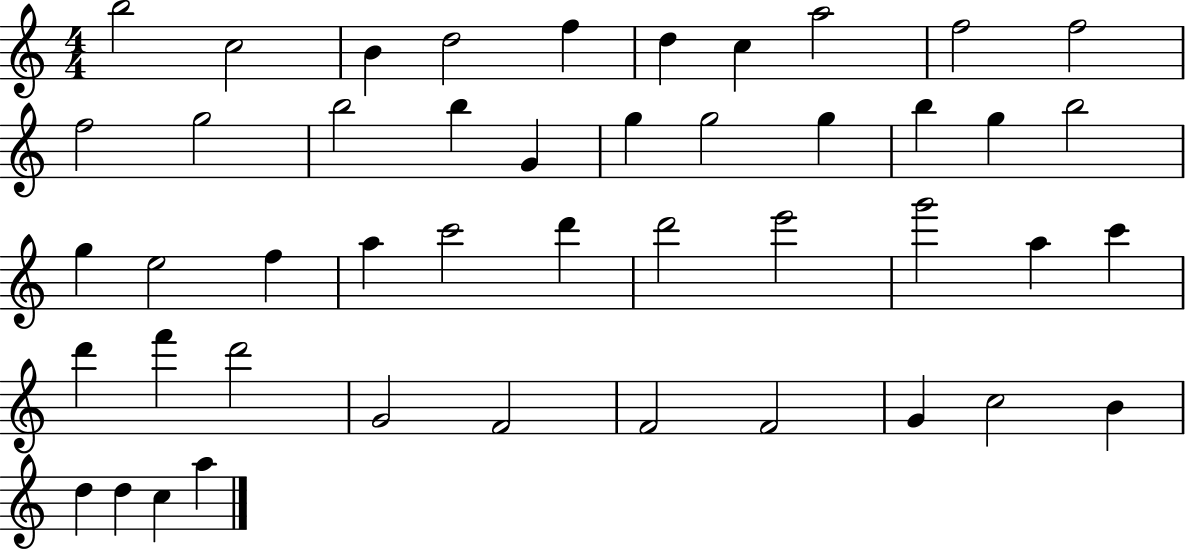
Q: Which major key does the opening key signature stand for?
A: C major